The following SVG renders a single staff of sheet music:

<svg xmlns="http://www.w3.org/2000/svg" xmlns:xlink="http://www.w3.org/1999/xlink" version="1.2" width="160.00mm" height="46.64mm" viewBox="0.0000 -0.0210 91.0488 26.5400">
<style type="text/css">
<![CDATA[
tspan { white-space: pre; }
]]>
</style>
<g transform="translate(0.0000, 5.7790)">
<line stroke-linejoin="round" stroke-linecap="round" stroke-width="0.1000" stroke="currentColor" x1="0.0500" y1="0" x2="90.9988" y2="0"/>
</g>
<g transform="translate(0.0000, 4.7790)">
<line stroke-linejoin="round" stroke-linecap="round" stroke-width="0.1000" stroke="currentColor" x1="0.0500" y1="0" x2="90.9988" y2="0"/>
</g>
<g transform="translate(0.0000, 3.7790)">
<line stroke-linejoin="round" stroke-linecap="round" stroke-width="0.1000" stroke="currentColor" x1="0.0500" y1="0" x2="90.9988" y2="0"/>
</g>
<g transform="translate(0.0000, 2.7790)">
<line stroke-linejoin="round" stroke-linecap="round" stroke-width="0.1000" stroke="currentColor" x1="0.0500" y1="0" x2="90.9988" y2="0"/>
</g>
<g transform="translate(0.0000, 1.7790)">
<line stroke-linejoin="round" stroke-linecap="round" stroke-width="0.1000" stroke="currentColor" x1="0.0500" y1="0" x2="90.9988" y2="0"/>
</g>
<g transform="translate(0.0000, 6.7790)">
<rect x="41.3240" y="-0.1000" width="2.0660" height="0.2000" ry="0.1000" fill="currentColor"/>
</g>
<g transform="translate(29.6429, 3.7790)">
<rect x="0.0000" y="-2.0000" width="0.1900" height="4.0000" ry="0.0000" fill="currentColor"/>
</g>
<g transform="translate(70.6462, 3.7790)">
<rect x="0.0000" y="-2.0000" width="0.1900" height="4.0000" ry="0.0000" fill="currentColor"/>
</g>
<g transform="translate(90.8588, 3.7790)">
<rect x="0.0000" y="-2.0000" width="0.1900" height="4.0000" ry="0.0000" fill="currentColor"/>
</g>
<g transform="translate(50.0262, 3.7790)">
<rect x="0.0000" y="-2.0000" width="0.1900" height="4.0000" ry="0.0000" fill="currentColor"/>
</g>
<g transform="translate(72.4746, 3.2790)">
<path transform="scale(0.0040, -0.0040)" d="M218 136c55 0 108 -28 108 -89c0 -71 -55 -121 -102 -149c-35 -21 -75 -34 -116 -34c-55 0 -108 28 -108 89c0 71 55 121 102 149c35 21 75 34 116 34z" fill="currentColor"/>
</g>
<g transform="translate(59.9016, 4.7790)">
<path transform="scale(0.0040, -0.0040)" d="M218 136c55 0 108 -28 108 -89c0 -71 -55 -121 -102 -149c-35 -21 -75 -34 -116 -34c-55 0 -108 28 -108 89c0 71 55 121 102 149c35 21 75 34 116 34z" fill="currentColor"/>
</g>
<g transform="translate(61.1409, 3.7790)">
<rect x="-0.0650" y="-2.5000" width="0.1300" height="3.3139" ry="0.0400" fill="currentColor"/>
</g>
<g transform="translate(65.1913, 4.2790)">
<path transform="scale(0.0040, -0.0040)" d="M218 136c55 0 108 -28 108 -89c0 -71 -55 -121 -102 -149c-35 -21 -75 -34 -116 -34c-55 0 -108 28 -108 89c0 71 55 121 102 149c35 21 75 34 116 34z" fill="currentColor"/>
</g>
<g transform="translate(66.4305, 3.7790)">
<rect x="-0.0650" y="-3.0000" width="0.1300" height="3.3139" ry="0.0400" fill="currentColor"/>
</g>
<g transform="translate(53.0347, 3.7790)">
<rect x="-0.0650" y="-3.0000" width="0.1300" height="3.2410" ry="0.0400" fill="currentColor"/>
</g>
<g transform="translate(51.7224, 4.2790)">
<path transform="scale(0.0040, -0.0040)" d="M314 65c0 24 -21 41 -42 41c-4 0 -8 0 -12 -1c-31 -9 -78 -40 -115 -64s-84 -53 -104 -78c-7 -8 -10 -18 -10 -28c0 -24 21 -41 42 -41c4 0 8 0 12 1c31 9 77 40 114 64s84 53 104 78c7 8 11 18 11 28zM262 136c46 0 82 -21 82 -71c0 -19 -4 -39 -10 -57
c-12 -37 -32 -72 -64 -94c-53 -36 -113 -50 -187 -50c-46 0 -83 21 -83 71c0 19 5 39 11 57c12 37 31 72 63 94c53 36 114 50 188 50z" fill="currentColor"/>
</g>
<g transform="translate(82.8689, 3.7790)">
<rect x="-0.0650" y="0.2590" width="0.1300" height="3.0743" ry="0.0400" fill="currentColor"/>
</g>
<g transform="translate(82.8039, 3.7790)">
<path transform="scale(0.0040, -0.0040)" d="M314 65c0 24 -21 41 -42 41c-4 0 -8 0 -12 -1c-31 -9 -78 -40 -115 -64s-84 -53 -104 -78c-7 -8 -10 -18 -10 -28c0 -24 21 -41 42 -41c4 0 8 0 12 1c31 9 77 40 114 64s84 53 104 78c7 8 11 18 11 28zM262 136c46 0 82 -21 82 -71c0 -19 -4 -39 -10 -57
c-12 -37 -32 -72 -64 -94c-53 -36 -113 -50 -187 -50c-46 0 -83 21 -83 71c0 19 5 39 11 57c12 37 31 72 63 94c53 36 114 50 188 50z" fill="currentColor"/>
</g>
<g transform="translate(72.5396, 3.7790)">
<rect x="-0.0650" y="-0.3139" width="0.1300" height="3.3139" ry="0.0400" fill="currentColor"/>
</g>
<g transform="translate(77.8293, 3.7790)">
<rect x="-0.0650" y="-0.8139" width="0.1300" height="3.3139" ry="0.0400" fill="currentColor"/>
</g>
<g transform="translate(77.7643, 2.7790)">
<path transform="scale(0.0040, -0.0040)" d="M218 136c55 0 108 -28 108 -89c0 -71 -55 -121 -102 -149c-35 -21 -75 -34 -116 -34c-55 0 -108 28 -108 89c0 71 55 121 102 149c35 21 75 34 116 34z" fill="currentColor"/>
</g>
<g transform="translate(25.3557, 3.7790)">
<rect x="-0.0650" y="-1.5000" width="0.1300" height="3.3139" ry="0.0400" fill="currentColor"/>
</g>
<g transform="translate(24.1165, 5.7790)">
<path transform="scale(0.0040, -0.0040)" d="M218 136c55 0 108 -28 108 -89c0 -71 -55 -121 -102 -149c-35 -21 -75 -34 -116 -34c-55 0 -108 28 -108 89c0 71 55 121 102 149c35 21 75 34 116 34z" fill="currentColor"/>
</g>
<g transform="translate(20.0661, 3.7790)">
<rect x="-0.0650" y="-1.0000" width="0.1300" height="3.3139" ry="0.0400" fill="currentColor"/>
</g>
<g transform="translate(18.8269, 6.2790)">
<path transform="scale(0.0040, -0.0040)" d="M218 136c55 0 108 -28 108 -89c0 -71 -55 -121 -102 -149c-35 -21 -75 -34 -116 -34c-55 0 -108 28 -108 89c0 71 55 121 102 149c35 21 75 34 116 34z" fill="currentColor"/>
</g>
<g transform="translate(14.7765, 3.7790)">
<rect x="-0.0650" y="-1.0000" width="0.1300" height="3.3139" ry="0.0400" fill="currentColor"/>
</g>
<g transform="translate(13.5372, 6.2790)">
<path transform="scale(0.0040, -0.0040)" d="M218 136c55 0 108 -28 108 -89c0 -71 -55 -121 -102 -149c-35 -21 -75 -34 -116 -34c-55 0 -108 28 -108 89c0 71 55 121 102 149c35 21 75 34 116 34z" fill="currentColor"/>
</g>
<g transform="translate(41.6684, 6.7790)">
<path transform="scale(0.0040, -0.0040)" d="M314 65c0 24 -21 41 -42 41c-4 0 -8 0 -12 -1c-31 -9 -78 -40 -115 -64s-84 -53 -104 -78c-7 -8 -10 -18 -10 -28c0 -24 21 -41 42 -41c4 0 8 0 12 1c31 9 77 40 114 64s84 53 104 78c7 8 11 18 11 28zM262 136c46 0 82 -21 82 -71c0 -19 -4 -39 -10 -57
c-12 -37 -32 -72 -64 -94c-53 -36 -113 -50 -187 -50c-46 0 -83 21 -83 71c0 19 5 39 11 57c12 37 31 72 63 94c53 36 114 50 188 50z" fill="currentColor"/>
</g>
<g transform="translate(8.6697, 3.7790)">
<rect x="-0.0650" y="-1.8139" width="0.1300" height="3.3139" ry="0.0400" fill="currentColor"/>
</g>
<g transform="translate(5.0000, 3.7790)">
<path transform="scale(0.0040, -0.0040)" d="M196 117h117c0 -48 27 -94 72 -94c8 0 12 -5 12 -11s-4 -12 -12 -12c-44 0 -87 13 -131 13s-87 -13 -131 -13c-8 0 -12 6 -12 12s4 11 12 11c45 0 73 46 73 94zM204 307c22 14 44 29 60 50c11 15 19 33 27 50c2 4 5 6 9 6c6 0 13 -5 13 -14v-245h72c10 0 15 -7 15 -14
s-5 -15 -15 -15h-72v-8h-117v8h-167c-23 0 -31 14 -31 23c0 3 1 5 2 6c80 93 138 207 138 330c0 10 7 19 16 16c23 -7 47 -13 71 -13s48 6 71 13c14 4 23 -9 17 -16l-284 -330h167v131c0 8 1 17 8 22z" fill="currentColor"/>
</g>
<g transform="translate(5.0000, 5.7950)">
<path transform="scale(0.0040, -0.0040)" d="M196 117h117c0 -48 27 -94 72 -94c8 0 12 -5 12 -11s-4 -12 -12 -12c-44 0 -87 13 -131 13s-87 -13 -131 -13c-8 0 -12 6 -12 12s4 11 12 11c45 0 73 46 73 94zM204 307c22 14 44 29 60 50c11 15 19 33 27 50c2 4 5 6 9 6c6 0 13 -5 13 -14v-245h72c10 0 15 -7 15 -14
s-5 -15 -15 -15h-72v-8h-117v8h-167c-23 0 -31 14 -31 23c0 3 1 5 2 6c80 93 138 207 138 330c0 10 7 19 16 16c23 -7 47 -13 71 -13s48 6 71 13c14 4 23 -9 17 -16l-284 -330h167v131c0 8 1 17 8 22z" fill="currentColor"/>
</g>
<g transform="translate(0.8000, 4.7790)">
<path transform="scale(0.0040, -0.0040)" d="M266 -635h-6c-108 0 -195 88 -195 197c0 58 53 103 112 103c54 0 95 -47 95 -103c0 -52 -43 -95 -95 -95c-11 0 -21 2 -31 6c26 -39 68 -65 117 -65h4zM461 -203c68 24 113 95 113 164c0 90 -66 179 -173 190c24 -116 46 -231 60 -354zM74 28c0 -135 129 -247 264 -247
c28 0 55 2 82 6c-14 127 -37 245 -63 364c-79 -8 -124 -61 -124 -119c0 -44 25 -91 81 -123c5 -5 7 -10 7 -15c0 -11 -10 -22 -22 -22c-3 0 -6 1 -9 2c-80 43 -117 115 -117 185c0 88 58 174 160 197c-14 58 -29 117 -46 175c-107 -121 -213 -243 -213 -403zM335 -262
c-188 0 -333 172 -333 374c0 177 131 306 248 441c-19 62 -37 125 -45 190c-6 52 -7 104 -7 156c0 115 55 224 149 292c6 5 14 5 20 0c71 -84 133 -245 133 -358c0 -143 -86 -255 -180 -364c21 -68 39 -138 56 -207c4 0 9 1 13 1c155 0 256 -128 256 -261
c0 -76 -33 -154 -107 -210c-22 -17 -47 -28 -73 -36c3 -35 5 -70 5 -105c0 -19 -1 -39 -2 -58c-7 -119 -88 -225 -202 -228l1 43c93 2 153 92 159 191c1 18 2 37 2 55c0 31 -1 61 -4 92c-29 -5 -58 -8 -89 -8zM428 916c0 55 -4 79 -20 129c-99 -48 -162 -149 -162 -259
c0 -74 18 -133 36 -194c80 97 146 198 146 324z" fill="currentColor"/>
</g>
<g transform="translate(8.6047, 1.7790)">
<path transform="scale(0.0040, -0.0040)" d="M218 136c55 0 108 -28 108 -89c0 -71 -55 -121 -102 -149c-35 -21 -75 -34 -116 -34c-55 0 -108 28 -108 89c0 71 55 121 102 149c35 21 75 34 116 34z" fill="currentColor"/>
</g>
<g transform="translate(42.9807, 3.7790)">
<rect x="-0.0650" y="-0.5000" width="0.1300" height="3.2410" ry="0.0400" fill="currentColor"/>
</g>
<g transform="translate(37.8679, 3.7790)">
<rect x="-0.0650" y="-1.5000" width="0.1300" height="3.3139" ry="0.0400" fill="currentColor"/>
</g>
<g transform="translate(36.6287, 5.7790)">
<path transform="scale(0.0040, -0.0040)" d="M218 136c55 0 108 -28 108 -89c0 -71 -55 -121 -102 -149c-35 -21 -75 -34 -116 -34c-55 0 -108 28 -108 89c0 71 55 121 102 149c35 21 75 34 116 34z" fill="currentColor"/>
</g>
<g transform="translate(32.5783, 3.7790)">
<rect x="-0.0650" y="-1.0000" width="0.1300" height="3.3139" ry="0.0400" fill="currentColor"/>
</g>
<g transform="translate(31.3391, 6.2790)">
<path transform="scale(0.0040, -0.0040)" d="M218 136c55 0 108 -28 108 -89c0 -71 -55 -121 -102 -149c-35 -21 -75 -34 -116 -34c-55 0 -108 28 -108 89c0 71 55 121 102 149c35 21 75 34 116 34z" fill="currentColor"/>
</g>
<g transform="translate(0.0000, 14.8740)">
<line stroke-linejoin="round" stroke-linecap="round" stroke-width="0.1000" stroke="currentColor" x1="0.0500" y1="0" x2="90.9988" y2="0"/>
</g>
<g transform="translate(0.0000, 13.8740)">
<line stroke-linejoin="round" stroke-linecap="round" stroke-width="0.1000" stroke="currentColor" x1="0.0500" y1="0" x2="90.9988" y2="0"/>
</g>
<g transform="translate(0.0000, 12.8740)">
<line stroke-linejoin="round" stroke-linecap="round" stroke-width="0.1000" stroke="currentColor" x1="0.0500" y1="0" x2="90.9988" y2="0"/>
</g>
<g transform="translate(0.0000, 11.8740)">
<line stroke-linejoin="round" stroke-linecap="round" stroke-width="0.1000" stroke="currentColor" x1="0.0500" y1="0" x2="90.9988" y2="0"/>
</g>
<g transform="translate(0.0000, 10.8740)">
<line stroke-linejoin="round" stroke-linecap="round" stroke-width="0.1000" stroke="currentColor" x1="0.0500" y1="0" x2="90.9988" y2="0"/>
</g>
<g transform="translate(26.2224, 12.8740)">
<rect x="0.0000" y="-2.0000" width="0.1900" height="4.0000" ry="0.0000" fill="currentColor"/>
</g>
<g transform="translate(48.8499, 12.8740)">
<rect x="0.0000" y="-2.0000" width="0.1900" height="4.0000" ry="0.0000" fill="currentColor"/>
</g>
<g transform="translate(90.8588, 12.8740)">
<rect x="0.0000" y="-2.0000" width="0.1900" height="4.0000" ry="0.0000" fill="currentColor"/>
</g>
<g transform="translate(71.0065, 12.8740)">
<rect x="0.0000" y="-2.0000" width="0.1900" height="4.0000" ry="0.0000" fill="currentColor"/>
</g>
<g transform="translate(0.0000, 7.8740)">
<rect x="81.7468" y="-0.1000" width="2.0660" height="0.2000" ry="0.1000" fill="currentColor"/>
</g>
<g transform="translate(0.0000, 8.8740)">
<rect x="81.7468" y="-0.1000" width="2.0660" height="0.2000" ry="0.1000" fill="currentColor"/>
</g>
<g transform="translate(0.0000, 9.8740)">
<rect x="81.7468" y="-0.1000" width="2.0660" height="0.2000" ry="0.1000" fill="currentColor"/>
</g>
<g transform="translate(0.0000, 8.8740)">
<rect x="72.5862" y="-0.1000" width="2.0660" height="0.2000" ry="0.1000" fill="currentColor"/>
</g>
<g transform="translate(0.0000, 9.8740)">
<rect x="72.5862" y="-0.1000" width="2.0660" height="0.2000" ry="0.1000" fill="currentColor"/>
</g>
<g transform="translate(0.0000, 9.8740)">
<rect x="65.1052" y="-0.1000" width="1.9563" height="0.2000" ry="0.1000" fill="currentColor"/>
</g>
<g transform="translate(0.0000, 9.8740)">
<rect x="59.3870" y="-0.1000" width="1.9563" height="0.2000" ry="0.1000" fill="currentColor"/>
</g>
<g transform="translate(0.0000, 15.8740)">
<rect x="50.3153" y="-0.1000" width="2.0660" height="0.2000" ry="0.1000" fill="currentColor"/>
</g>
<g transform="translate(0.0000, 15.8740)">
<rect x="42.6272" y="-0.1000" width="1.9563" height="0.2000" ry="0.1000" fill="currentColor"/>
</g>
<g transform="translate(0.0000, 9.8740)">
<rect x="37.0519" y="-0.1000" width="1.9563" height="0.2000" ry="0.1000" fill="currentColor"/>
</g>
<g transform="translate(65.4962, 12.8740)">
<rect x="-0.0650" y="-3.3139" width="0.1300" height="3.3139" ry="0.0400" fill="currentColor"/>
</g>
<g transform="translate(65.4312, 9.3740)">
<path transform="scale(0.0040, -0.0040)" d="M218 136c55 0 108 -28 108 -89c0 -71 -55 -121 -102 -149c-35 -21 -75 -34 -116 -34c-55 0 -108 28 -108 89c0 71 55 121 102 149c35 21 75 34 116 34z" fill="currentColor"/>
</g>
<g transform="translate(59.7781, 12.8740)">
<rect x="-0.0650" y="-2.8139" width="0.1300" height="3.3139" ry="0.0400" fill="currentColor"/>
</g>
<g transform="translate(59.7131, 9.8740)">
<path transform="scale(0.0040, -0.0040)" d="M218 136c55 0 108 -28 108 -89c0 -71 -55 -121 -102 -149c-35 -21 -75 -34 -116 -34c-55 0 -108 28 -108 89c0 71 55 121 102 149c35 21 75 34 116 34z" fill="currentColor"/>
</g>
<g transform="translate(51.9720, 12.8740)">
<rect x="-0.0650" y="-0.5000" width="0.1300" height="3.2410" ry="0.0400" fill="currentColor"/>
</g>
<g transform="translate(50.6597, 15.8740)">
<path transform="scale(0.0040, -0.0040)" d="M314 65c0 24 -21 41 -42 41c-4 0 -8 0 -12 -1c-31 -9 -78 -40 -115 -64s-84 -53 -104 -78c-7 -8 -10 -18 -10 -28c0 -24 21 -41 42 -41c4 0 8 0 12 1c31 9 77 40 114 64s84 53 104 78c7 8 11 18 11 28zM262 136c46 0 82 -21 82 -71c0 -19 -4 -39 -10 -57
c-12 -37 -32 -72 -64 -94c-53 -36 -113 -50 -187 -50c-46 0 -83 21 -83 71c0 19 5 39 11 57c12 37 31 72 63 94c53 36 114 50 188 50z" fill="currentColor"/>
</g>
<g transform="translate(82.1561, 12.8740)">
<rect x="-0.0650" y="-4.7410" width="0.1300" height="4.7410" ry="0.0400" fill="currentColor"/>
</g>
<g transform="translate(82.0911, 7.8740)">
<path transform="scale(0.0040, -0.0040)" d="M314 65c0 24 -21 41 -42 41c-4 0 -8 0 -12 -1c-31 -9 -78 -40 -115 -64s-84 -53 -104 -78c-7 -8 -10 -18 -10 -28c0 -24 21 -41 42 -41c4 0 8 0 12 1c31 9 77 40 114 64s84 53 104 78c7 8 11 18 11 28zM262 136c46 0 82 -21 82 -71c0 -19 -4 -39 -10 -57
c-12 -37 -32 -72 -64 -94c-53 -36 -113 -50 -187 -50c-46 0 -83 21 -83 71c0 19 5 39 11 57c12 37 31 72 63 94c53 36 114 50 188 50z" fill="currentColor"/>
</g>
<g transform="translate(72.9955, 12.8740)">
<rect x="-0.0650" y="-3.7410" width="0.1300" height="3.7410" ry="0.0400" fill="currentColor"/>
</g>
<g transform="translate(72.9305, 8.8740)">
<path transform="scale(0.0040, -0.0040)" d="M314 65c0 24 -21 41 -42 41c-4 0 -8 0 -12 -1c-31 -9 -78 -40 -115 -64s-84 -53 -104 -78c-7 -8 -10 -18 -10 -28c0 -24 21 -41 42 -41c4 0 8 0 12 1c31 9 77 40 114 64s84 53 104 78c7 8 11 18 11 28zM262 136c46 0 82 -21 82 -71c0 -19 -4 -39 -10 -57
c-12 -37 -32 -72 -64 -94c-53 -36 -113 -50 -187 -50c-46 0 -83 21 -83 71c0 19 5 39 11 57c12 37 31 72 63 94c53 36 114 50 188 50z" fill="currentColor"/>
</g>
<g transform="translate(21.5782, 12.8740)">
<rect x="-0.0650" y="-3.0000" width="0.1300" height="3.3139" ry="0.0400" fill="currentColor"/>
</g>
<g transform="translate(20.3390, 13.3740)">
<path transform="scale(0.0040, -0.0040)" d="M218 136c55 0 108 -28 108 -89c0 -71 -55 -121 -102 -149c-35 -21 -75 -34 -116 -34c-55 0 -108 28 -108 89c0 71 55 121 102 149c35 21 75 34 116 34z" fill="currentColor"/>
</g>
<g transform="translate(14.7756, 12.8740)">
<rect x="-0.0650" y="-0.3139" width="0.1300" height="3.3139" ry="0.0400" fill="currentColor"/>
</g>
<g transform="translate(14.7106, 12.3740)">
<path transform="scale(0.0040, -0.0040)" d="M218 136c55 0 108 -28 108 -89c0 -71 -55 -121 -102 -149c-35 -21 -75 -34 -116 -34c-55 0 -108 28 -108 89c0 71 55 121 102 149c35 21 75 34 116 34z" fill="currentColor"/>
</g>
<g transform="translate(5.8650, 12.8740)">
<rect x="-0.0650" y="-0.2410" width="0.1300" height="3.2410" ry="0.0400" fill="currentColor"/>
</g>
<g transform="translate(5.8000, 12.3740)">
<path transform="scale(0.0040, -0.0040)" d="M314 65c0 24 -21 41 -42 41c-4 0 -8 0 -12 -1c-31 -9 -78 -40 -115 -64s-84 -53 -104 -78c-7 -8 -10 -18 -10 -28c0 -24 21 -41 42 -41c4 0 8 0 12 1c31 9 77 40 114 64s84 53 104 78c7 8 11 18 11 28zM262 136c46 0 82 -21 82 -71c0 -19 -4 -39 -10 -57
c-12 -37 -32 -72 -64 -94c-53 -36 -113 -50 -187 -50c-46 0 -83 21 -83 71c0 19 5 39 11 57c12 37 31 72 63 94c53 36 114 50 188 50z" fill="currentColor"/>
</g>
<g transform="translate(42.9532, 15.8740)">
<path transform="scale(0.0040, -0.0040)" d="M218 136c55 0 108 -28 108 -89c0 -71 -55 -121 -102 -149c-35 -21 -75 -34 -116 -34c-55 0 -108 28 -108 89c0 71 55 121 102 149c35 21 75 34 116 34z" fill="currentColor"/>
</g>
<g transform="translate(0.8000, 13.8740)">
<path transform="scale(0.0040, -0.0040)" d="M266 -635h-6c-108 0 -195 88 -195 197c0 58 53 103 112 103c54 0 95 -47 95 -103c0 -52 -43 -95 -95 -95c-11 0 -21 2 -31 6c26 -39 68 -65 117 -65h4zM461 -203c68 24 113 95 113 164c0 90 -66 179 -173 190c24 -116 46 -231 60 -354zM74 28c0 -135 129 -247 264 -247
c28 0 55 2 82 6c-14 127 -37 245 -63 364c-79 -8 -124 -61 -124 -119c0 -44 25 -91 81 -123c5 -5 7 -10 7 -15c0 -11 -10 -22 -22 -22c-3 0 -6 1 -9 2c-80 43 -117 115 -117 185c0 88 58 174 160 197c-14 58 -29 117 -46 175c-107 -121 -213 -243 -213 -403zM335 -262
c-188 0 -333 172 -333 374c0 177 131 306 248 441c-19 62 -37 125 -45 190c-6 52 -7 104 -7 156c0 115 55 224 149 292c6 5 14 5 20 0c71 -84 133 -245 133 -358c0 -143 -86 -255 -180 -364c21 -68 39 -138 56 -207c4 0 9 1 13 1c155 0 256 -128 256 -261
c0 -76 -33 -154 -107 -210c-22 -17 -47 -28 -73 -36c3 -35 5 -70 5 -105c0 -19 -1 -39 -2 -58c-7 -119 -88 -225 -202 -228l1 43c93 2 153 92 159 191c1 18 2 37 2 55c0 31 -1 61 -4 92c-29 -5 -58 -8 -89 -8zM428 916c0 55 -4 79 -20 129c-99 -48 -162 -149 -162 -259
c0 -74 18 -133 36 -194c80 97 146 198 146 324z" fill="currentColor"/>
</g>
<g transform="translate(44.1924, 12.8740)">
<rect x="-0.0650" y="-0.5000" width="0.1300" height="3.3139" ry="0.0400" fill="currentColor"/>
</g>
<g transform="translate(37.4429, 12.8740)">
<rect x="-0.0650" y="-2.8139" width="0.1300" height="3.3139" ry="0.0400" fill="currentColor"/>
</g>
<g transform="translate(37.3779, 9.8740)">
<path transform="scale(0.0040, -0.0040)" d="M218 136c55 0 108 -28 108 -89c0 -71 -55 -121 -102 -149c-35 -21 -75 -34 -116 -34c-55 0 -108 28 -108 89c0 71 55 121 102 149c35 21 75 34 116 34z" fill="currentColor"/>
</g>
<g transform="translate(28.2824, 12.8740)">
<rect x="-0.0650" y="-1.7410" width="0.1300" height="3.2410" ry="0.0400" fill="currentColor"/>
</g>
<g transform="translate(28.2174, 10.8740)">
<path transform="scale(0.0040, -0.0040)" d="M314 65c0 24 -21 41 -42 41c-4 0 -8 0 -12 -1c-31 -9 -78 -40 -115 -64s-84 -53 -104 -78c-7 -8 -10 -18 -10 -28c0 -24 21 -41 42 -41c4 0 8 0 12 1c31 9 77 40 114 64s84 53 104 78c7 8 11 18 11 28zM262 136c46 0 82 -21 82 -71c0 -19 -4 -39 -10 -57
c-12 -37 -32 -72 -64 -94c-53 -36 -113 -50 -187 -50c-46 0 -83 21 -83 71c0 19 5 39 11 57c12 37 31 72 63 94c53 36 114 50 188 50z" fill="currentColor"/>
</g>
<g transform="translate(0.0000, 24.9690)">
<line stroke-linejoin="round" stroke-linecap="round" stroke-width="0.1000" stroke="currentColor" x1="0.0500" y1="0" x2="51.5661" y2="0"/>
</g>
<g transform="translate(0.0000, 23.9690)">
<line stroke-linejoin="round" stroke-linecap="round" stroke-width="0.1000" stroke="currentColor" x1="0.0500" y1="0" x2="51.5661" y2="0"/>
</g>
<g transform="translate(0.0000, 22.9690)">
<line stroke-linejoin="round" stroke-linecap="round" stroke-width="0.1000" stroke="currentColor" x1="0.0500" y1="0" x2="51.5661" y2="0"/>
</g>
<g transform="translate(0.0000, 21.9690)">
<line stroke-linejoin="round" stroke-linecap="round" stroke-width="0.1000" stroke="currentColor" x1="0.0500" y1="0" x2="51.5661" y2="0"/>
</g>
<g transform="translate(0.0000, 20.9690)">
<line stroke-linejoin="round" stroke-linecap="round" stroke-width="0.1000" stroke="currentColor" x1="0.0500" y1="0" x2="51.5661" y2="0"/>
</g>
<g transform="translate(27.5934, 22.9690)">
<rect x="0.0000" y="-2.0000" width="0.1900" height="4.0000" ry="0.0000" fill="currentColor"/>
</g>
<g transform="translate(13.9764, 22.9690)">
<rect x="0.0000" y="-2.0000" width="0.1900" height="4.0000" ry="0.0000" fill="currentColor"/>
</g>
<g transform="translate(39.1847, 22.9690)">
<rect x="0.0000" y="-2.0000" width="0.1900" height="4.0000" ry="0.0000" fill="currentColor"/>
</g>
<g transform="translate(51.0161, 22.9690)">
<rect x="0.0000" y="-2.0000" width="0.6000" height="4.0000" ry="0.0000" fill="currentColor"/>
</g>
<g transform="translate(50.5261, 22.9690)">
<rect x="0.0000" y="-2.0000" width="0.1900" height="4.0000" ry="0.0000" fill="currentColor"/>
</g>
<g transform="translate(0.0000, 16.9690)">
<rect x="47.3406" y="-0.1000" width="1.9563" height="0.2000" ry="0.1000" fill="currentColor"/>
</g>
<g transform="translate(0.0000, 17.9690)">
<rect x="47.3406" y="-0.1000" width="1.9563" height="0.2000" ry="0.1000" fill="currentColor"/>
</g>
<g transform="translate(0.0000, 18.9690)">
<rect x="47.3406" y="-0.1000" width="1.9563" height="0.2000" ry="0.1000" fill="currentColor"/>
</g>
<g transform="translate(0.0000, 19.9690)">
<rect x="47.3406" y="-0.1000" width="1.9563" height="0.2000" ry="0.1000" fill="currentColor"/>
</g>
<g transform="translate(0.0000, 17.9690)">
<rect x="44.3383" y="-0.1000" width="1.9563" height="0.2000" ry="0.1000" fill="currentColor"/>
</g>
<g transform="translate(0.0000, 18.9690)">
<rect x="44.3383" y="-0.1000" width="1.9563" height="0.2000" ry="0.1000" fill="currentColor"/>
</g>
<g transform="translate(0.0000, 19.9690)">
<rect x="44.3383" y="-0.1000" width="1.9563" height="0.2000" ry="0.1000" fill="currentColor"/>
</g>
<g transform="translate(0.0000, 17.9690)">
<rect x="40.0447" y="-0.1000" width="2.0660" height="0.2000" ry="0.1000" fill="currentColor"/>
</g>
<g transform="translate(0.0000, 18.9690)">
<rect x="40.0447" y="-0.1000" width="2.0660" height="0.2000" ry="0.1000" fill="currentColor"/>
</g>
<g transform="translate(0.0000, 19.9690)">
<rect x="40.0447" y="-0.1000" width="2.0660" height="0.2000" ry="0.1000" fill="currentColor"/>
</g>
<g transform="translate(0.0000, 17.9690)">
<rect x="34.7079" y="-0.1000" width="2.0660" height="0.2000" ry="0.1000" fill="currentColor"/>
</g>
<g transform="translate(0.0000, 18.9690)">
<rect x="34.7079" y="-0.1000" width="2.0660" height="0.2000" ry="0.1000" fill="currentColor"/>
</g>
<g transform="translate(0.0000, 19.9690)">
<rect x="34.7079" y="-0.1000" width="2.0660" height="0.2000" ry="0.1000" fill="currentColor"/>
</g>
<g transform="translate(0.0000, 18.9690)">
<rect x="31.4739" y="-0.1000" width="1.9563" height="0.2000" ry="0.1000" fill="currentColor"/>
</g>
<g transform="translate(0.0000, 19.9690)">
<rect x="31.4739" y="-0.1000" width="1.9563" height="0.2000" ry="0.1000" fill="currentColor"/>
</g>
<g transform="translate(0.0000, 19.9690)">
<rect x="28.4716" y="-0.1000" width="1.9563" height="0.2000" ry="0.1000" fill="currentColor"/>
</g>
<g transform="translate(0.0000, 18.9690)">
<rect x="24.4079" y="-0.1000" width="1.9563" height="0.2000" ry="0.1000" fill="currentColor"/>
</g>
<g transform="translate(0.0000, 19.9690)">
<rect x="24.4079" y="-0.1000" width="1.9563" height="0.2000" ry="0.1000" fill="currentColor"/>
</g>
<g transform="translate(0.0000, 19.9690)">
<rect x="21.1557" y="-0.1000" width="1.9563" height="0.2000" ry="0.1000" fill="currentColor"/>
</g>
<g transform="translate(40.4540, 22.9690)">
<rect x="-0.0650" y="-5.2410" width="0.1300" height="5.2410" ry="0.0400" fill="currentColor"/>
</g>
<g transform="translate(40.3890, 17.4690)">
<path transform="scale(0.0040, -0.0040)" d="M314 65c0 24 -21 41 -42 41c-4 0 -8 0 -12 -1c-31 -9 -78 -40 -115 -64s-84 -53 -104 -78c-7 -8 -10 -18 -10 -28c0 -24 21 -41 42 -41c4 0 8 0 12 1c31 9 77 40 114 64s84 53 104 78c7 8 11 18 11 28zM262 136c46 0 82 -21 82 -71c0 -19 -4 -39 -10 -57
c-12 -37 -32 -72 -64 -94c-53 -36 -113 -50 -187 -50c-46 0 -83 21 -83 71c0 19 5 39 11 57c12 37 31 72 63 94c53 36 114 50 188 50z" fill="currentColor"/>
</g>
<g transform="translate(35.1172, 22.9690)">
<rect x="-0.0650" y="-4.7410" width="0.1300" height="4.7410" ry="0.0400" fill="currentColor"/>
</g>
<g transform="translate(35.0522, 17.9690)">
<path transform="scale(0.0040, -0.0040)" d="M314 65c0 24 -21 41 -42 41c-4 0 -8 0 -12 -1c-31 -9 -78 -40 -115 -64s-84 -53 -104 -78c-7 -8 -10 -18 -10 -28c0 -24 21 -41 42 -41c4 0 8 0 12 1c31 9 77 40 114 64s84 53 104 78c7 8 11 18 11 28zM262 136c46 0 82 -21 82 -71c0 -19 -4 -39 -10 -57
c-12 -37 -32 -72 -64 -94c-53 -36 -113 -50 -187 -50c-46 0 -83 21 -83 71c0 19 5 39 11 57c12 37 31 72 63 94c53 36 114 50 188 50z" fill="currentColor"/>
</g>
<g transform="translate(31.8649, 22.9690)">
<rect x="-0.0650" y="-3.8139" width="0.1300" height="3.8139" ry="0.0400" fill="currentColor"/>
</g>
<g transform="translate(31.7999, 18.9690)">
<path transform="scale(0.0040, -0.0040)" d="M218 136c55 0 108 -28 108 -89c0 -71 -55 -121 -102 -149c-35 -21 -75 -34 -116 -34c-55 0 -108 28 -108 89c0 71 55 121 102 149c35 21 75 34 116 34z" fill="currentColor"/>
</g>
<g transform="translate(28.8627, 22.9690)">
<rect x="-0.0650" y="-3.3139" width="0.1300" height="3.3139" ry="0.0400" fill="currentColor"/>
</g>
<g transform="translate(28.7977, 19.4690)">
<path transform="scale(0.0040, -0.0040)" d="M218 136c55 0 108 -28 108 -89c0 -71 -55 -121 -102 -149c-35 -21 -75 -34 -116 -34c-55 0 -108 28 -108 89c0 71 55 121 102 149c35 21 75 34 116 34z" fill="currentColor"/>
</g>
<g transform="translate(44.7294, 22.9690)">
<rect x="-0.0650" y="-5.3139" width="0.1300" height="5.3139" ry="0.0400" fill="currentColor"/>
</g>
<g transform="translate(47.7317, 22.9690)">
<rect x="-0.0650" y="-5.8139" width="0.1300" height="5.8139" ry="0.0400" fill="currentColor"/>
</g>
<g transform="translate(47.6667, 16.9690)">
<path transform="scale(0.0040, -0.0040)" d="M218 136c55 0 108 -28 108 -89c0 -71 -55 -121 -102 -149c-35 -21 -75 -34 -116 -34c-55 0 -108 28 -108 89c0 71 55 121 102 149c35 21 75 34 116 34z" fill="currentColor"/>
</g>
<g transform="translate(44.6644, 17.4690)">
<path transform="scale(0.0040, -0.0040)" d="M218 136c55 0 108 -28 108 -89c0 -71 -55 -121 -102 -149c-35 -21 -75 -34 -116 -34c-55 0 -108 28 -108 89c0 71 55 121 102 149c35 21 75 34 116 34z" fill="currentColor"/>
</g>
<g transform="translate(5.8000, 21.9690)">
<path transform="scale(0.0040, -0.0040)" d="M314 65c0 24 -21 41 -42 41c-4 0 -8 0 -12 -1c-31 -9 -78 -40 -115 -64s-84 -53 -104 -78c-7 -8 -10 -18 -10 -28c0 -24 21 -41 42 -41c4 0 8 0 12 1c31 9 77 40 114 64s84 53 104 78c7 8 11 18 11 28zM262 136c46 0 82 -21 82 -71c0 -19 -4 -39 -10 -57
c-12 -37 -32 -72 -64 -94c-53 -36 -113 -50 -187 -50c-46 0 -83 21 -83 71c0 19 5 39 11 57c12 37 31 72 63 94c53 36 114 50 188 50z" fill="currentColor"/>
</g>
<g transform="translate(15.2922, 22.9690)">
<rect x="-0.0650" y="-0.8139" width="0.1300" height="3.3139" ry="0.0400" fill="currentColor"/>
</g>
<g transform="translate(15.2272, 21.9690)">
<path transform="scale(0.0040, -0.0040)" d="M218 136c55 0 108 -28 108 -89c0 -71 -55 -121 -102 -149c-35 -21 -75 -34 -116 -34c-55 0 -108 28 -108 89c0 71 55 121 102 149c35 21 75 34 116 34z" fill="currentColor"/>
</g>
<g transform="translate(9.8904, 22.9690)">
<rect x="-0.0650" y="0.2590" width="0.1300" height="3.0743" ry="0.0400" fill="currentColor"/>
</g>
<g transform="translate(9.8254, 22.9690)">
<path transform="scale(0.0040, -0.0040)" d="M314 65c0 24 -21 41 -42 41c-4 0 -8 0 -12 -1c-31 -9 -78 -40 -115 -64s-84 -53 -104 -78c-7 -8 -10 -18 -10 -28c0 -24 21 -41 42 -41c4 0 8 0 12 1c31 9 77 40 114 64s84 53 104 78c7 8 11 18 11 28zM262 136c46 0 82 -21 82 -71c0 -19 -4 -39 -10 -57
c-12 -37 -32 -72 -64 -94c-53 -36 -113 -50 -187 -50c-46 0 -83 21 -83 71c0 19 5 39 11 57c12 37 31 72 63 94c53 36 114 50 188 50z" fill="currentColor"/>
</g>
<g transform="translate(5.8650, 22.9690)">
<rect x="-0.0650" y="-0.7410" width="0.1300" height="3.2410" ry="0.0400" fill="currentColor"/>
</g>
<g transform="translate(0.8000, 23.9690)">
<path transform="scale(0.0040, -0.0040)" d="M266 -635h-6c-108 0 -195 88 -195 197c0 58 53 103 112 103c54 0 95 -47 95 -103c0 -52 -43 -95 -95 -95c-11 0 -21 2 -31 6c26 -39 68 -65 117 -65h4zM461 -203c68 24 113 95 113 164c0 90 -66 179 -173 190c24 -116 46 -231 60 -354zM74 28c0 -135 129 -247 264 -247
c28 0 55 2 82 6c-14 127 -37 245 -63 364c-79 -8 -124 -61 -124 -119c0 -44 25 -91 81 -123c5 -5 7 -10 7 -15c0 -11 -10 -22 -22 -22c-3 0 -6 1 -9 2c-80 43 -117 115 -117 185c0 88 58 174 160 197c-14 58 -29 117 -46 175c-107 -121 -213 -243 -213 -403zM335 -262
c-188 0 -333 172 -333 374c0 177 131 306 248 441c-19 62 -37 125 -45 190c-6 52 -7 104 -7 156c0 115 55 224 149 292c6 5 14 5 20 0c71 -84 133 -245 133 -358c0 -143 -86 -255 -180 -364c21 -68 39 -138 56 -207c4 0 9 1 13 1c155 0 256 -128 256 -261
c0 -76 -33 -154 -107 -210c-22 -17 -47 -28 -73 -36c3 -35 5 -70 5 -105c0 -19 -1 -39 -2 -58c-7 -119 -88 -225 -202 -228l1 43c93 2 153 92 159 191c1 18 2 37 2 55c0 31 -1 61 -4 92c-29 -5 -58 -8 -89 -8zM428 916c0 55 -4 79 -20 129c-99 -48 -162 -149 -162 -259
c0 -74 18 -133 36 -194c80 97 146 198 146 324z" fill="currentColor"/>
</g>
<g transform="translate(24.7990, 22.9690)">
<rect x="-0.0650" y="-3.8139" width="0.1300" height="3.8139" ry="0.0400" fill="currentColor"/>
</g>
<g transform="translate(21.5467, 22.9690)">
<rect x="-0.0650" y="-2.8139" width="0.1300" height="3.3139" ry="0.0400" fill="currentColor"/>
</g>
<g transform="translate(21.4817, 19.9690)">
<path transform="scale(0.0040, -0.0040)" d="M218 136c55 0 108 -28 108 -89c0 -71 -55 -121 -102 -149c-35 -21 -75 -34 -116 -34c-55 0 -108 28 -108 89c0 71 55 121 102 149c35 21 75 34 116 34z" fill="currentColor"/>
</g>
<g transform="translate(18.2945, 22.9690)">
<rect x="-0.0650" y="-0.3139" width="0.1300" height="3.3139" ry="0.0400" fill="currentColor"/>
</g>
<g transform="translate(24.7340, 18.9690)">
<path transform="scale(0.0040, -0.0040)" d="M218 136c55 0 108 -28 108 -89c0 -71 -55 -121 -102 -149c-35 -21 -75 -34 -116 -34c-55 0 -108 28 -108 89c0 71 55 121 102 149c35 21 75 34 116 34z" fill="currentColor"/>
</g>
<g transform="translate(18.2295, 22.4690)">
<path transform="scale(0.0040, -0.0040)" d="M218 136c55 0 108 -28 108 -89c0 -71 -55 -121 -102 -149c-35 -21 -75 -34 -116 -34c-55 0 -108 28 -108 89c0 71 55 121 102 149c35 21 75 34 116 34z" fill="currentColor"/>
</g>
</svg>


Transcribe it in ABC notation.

X:1
T:
M:4/4
L:1/8
K:C
f2 D2 D2 E2 | D2 E2 C4 | A4 G2 A2 | c2 d2 B4 |
c4 c2 A2 | f4 a2 C2 | C4 a2 b2 | c'4 e'4 |
d4 B4 | d2 c2 a2 c'2 | b2 c'2 e'4 | f'4 f'2 g'2 |]